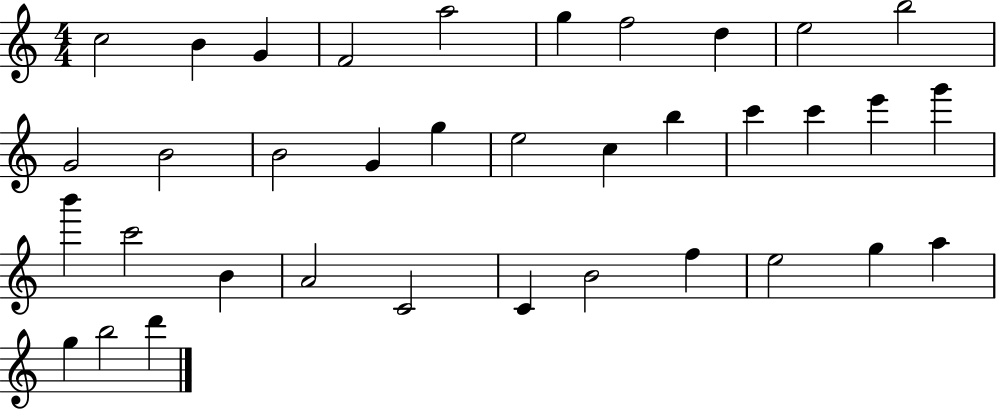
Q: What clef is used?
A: treble